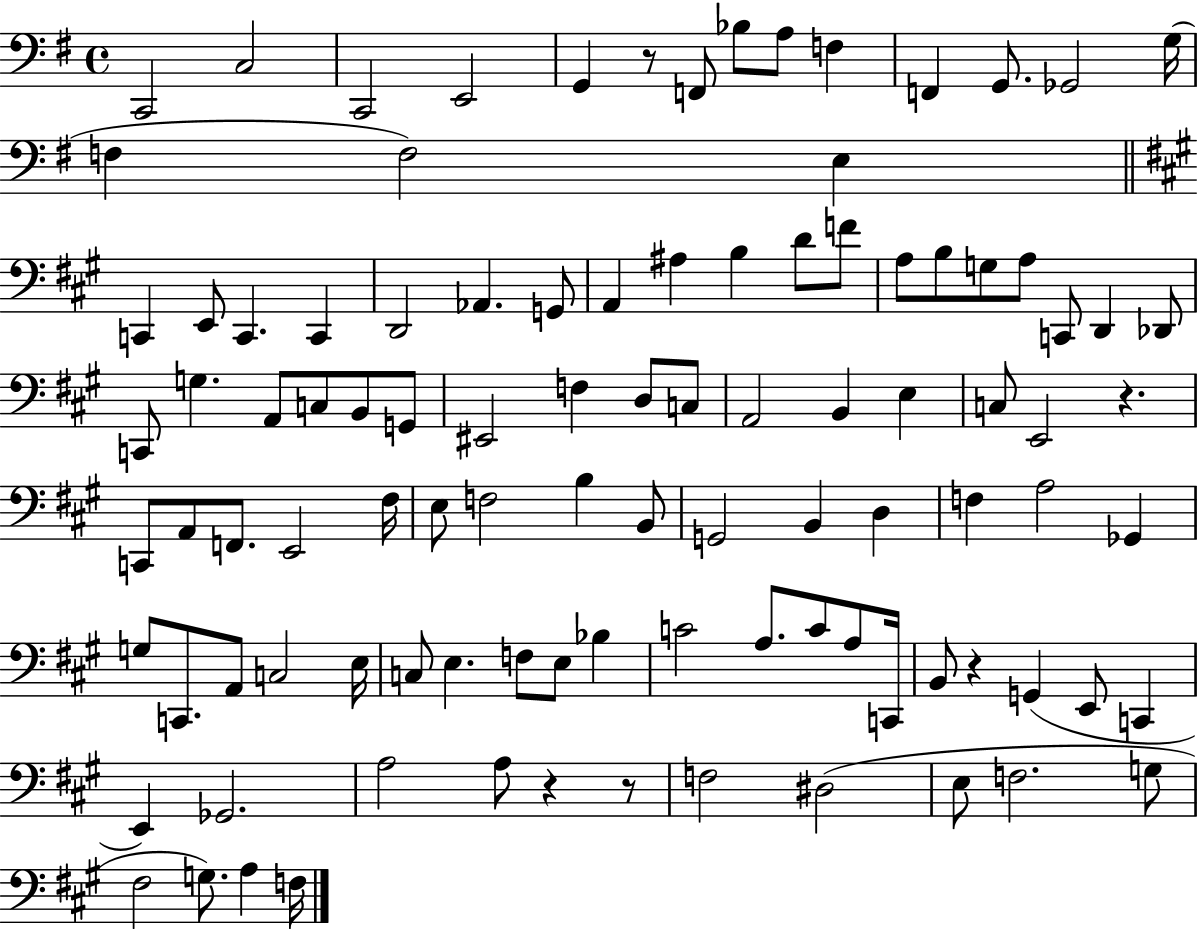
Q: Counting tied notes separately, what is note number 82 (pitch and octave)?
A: G2